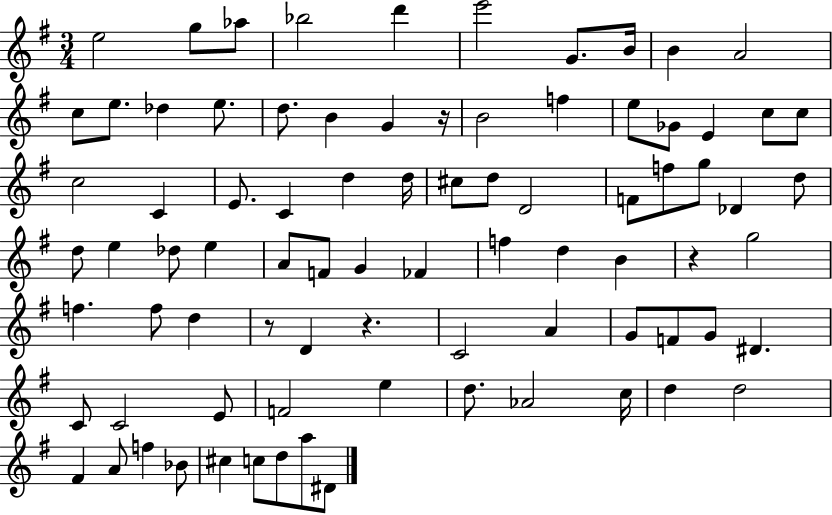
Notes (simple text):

E5/h G5/e Ab5/e Bb5/h D6/q E6/h G4/e. B4/s B4/q A4/h C5/e E5/e. Db5/q E5/e. D5/e. B4/q G4/q R/s B4/h F5/q E5/e Gb4/e E4/q C5/e C5/e C5/h C4/q E4/e. C4/q D5/q D5/s C#5/e D5/e D4/h F4/e F5/e G5/e Db4/q D5/e D5/e E5/q Db5/e E5/q A4/e F4/e G4/q Fb4/q F5/q D5/q B4/q R/q G5/h F5/q. F5/e D5/q R/e D4/q R/q. C4/h A4/q G4/e F4/e G4/e D#4/q. C4/e C4/h E4/e F4/h E5/q D5/e. Ab4/h C5/s D5/q D5/h F#4/q A4/e F5/q Bb4/e C#5/q C5/e D5/e A5/e D#4/e